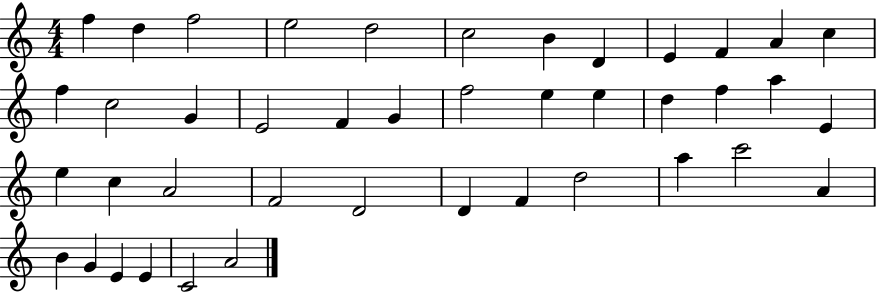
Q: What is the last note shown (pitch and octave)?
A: A4